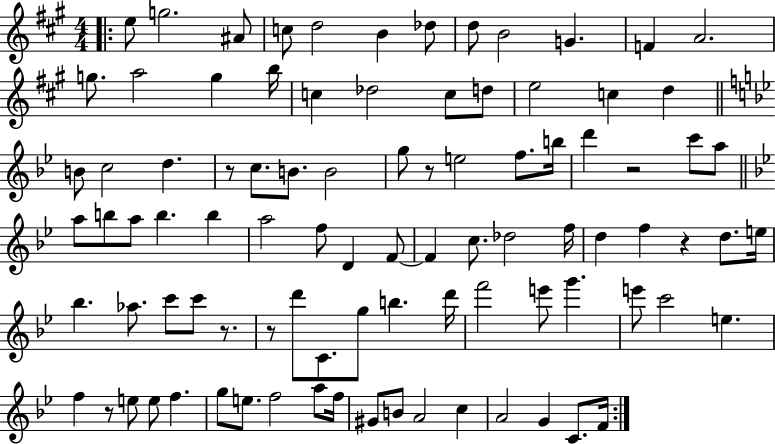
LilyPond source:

{
  \clef treble
  \numericTimeSignature
  \time 4/4
  \key a \major
  \repeat volta 2 { \bar ".|:" e''8 g''2. ais'8 | c''8 d''2 b'4 des''8 | d''8 b'2 g'4. | f'4 a'2. | \break g''8. a''2 g''4 b''16 | c''4 des''2 c''8 d''8 | e''2 c''4 d''4 | \bar "||" \break \key g \minor b'8 c''2 d''4. | r8 c''8. b'8. b'2 | g''8 r8 e''2 f''8. b''16 | d'''4 r2 c'''8 a''8 | \break \bar "||" \break \key bes \major a''8 b''8 a''8 b''4. b''4 | a''2 f''8 d'4 f'8~ | f'4 c''8. des''2 f''16 | d''4 f''4 r4 d''8. e''16 | \break bes''4. aes''8. c'''8 c'''8 r8. | r8 d'''8 c'8. g''8 b''4. d'''16 | f'''2 e'''8 g'''4. | e'''8 c'''2 e''4. | \break f''4 r8 e''8 e''8 f''4. | g''8 e''8. f''2 a''8 f''16 | gis'8 b'8 a'2 c''4 | a'2 g'4 c'8. f'16 | \break }
}